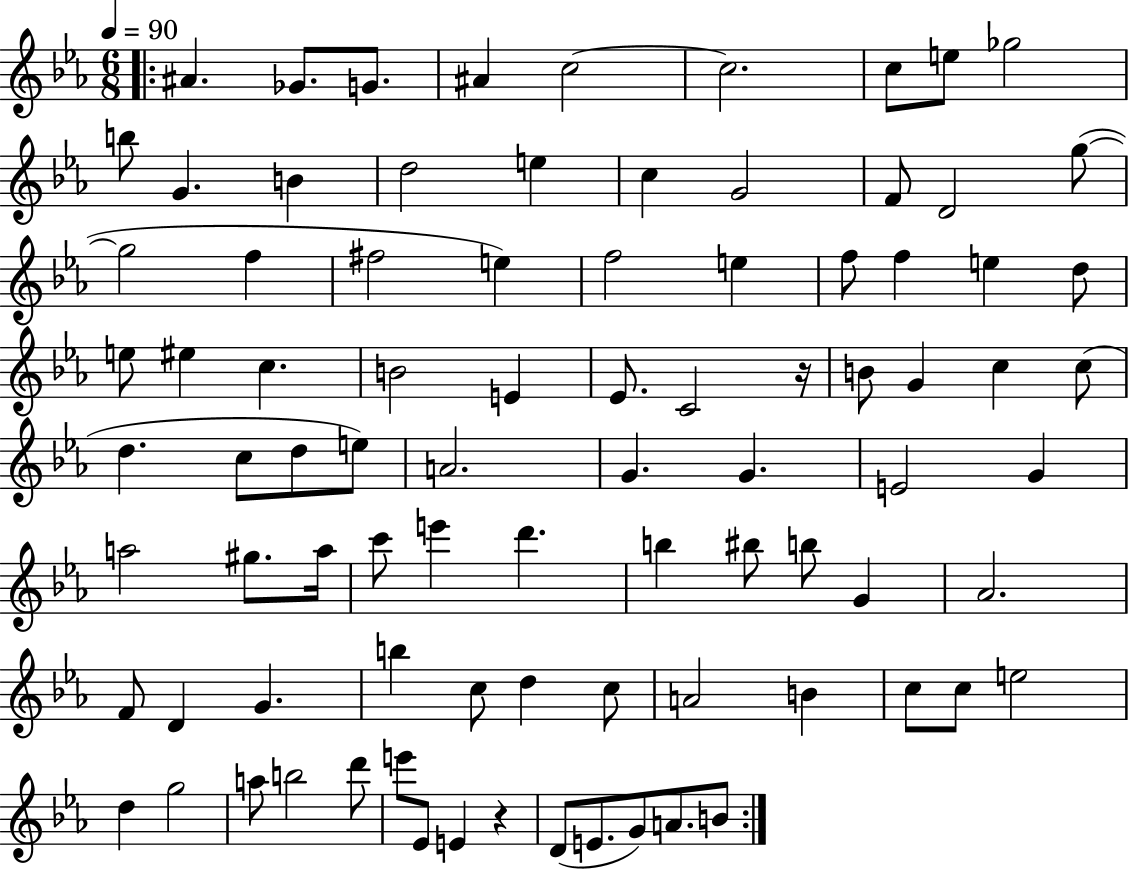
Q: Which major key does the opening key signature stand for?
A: Eb major